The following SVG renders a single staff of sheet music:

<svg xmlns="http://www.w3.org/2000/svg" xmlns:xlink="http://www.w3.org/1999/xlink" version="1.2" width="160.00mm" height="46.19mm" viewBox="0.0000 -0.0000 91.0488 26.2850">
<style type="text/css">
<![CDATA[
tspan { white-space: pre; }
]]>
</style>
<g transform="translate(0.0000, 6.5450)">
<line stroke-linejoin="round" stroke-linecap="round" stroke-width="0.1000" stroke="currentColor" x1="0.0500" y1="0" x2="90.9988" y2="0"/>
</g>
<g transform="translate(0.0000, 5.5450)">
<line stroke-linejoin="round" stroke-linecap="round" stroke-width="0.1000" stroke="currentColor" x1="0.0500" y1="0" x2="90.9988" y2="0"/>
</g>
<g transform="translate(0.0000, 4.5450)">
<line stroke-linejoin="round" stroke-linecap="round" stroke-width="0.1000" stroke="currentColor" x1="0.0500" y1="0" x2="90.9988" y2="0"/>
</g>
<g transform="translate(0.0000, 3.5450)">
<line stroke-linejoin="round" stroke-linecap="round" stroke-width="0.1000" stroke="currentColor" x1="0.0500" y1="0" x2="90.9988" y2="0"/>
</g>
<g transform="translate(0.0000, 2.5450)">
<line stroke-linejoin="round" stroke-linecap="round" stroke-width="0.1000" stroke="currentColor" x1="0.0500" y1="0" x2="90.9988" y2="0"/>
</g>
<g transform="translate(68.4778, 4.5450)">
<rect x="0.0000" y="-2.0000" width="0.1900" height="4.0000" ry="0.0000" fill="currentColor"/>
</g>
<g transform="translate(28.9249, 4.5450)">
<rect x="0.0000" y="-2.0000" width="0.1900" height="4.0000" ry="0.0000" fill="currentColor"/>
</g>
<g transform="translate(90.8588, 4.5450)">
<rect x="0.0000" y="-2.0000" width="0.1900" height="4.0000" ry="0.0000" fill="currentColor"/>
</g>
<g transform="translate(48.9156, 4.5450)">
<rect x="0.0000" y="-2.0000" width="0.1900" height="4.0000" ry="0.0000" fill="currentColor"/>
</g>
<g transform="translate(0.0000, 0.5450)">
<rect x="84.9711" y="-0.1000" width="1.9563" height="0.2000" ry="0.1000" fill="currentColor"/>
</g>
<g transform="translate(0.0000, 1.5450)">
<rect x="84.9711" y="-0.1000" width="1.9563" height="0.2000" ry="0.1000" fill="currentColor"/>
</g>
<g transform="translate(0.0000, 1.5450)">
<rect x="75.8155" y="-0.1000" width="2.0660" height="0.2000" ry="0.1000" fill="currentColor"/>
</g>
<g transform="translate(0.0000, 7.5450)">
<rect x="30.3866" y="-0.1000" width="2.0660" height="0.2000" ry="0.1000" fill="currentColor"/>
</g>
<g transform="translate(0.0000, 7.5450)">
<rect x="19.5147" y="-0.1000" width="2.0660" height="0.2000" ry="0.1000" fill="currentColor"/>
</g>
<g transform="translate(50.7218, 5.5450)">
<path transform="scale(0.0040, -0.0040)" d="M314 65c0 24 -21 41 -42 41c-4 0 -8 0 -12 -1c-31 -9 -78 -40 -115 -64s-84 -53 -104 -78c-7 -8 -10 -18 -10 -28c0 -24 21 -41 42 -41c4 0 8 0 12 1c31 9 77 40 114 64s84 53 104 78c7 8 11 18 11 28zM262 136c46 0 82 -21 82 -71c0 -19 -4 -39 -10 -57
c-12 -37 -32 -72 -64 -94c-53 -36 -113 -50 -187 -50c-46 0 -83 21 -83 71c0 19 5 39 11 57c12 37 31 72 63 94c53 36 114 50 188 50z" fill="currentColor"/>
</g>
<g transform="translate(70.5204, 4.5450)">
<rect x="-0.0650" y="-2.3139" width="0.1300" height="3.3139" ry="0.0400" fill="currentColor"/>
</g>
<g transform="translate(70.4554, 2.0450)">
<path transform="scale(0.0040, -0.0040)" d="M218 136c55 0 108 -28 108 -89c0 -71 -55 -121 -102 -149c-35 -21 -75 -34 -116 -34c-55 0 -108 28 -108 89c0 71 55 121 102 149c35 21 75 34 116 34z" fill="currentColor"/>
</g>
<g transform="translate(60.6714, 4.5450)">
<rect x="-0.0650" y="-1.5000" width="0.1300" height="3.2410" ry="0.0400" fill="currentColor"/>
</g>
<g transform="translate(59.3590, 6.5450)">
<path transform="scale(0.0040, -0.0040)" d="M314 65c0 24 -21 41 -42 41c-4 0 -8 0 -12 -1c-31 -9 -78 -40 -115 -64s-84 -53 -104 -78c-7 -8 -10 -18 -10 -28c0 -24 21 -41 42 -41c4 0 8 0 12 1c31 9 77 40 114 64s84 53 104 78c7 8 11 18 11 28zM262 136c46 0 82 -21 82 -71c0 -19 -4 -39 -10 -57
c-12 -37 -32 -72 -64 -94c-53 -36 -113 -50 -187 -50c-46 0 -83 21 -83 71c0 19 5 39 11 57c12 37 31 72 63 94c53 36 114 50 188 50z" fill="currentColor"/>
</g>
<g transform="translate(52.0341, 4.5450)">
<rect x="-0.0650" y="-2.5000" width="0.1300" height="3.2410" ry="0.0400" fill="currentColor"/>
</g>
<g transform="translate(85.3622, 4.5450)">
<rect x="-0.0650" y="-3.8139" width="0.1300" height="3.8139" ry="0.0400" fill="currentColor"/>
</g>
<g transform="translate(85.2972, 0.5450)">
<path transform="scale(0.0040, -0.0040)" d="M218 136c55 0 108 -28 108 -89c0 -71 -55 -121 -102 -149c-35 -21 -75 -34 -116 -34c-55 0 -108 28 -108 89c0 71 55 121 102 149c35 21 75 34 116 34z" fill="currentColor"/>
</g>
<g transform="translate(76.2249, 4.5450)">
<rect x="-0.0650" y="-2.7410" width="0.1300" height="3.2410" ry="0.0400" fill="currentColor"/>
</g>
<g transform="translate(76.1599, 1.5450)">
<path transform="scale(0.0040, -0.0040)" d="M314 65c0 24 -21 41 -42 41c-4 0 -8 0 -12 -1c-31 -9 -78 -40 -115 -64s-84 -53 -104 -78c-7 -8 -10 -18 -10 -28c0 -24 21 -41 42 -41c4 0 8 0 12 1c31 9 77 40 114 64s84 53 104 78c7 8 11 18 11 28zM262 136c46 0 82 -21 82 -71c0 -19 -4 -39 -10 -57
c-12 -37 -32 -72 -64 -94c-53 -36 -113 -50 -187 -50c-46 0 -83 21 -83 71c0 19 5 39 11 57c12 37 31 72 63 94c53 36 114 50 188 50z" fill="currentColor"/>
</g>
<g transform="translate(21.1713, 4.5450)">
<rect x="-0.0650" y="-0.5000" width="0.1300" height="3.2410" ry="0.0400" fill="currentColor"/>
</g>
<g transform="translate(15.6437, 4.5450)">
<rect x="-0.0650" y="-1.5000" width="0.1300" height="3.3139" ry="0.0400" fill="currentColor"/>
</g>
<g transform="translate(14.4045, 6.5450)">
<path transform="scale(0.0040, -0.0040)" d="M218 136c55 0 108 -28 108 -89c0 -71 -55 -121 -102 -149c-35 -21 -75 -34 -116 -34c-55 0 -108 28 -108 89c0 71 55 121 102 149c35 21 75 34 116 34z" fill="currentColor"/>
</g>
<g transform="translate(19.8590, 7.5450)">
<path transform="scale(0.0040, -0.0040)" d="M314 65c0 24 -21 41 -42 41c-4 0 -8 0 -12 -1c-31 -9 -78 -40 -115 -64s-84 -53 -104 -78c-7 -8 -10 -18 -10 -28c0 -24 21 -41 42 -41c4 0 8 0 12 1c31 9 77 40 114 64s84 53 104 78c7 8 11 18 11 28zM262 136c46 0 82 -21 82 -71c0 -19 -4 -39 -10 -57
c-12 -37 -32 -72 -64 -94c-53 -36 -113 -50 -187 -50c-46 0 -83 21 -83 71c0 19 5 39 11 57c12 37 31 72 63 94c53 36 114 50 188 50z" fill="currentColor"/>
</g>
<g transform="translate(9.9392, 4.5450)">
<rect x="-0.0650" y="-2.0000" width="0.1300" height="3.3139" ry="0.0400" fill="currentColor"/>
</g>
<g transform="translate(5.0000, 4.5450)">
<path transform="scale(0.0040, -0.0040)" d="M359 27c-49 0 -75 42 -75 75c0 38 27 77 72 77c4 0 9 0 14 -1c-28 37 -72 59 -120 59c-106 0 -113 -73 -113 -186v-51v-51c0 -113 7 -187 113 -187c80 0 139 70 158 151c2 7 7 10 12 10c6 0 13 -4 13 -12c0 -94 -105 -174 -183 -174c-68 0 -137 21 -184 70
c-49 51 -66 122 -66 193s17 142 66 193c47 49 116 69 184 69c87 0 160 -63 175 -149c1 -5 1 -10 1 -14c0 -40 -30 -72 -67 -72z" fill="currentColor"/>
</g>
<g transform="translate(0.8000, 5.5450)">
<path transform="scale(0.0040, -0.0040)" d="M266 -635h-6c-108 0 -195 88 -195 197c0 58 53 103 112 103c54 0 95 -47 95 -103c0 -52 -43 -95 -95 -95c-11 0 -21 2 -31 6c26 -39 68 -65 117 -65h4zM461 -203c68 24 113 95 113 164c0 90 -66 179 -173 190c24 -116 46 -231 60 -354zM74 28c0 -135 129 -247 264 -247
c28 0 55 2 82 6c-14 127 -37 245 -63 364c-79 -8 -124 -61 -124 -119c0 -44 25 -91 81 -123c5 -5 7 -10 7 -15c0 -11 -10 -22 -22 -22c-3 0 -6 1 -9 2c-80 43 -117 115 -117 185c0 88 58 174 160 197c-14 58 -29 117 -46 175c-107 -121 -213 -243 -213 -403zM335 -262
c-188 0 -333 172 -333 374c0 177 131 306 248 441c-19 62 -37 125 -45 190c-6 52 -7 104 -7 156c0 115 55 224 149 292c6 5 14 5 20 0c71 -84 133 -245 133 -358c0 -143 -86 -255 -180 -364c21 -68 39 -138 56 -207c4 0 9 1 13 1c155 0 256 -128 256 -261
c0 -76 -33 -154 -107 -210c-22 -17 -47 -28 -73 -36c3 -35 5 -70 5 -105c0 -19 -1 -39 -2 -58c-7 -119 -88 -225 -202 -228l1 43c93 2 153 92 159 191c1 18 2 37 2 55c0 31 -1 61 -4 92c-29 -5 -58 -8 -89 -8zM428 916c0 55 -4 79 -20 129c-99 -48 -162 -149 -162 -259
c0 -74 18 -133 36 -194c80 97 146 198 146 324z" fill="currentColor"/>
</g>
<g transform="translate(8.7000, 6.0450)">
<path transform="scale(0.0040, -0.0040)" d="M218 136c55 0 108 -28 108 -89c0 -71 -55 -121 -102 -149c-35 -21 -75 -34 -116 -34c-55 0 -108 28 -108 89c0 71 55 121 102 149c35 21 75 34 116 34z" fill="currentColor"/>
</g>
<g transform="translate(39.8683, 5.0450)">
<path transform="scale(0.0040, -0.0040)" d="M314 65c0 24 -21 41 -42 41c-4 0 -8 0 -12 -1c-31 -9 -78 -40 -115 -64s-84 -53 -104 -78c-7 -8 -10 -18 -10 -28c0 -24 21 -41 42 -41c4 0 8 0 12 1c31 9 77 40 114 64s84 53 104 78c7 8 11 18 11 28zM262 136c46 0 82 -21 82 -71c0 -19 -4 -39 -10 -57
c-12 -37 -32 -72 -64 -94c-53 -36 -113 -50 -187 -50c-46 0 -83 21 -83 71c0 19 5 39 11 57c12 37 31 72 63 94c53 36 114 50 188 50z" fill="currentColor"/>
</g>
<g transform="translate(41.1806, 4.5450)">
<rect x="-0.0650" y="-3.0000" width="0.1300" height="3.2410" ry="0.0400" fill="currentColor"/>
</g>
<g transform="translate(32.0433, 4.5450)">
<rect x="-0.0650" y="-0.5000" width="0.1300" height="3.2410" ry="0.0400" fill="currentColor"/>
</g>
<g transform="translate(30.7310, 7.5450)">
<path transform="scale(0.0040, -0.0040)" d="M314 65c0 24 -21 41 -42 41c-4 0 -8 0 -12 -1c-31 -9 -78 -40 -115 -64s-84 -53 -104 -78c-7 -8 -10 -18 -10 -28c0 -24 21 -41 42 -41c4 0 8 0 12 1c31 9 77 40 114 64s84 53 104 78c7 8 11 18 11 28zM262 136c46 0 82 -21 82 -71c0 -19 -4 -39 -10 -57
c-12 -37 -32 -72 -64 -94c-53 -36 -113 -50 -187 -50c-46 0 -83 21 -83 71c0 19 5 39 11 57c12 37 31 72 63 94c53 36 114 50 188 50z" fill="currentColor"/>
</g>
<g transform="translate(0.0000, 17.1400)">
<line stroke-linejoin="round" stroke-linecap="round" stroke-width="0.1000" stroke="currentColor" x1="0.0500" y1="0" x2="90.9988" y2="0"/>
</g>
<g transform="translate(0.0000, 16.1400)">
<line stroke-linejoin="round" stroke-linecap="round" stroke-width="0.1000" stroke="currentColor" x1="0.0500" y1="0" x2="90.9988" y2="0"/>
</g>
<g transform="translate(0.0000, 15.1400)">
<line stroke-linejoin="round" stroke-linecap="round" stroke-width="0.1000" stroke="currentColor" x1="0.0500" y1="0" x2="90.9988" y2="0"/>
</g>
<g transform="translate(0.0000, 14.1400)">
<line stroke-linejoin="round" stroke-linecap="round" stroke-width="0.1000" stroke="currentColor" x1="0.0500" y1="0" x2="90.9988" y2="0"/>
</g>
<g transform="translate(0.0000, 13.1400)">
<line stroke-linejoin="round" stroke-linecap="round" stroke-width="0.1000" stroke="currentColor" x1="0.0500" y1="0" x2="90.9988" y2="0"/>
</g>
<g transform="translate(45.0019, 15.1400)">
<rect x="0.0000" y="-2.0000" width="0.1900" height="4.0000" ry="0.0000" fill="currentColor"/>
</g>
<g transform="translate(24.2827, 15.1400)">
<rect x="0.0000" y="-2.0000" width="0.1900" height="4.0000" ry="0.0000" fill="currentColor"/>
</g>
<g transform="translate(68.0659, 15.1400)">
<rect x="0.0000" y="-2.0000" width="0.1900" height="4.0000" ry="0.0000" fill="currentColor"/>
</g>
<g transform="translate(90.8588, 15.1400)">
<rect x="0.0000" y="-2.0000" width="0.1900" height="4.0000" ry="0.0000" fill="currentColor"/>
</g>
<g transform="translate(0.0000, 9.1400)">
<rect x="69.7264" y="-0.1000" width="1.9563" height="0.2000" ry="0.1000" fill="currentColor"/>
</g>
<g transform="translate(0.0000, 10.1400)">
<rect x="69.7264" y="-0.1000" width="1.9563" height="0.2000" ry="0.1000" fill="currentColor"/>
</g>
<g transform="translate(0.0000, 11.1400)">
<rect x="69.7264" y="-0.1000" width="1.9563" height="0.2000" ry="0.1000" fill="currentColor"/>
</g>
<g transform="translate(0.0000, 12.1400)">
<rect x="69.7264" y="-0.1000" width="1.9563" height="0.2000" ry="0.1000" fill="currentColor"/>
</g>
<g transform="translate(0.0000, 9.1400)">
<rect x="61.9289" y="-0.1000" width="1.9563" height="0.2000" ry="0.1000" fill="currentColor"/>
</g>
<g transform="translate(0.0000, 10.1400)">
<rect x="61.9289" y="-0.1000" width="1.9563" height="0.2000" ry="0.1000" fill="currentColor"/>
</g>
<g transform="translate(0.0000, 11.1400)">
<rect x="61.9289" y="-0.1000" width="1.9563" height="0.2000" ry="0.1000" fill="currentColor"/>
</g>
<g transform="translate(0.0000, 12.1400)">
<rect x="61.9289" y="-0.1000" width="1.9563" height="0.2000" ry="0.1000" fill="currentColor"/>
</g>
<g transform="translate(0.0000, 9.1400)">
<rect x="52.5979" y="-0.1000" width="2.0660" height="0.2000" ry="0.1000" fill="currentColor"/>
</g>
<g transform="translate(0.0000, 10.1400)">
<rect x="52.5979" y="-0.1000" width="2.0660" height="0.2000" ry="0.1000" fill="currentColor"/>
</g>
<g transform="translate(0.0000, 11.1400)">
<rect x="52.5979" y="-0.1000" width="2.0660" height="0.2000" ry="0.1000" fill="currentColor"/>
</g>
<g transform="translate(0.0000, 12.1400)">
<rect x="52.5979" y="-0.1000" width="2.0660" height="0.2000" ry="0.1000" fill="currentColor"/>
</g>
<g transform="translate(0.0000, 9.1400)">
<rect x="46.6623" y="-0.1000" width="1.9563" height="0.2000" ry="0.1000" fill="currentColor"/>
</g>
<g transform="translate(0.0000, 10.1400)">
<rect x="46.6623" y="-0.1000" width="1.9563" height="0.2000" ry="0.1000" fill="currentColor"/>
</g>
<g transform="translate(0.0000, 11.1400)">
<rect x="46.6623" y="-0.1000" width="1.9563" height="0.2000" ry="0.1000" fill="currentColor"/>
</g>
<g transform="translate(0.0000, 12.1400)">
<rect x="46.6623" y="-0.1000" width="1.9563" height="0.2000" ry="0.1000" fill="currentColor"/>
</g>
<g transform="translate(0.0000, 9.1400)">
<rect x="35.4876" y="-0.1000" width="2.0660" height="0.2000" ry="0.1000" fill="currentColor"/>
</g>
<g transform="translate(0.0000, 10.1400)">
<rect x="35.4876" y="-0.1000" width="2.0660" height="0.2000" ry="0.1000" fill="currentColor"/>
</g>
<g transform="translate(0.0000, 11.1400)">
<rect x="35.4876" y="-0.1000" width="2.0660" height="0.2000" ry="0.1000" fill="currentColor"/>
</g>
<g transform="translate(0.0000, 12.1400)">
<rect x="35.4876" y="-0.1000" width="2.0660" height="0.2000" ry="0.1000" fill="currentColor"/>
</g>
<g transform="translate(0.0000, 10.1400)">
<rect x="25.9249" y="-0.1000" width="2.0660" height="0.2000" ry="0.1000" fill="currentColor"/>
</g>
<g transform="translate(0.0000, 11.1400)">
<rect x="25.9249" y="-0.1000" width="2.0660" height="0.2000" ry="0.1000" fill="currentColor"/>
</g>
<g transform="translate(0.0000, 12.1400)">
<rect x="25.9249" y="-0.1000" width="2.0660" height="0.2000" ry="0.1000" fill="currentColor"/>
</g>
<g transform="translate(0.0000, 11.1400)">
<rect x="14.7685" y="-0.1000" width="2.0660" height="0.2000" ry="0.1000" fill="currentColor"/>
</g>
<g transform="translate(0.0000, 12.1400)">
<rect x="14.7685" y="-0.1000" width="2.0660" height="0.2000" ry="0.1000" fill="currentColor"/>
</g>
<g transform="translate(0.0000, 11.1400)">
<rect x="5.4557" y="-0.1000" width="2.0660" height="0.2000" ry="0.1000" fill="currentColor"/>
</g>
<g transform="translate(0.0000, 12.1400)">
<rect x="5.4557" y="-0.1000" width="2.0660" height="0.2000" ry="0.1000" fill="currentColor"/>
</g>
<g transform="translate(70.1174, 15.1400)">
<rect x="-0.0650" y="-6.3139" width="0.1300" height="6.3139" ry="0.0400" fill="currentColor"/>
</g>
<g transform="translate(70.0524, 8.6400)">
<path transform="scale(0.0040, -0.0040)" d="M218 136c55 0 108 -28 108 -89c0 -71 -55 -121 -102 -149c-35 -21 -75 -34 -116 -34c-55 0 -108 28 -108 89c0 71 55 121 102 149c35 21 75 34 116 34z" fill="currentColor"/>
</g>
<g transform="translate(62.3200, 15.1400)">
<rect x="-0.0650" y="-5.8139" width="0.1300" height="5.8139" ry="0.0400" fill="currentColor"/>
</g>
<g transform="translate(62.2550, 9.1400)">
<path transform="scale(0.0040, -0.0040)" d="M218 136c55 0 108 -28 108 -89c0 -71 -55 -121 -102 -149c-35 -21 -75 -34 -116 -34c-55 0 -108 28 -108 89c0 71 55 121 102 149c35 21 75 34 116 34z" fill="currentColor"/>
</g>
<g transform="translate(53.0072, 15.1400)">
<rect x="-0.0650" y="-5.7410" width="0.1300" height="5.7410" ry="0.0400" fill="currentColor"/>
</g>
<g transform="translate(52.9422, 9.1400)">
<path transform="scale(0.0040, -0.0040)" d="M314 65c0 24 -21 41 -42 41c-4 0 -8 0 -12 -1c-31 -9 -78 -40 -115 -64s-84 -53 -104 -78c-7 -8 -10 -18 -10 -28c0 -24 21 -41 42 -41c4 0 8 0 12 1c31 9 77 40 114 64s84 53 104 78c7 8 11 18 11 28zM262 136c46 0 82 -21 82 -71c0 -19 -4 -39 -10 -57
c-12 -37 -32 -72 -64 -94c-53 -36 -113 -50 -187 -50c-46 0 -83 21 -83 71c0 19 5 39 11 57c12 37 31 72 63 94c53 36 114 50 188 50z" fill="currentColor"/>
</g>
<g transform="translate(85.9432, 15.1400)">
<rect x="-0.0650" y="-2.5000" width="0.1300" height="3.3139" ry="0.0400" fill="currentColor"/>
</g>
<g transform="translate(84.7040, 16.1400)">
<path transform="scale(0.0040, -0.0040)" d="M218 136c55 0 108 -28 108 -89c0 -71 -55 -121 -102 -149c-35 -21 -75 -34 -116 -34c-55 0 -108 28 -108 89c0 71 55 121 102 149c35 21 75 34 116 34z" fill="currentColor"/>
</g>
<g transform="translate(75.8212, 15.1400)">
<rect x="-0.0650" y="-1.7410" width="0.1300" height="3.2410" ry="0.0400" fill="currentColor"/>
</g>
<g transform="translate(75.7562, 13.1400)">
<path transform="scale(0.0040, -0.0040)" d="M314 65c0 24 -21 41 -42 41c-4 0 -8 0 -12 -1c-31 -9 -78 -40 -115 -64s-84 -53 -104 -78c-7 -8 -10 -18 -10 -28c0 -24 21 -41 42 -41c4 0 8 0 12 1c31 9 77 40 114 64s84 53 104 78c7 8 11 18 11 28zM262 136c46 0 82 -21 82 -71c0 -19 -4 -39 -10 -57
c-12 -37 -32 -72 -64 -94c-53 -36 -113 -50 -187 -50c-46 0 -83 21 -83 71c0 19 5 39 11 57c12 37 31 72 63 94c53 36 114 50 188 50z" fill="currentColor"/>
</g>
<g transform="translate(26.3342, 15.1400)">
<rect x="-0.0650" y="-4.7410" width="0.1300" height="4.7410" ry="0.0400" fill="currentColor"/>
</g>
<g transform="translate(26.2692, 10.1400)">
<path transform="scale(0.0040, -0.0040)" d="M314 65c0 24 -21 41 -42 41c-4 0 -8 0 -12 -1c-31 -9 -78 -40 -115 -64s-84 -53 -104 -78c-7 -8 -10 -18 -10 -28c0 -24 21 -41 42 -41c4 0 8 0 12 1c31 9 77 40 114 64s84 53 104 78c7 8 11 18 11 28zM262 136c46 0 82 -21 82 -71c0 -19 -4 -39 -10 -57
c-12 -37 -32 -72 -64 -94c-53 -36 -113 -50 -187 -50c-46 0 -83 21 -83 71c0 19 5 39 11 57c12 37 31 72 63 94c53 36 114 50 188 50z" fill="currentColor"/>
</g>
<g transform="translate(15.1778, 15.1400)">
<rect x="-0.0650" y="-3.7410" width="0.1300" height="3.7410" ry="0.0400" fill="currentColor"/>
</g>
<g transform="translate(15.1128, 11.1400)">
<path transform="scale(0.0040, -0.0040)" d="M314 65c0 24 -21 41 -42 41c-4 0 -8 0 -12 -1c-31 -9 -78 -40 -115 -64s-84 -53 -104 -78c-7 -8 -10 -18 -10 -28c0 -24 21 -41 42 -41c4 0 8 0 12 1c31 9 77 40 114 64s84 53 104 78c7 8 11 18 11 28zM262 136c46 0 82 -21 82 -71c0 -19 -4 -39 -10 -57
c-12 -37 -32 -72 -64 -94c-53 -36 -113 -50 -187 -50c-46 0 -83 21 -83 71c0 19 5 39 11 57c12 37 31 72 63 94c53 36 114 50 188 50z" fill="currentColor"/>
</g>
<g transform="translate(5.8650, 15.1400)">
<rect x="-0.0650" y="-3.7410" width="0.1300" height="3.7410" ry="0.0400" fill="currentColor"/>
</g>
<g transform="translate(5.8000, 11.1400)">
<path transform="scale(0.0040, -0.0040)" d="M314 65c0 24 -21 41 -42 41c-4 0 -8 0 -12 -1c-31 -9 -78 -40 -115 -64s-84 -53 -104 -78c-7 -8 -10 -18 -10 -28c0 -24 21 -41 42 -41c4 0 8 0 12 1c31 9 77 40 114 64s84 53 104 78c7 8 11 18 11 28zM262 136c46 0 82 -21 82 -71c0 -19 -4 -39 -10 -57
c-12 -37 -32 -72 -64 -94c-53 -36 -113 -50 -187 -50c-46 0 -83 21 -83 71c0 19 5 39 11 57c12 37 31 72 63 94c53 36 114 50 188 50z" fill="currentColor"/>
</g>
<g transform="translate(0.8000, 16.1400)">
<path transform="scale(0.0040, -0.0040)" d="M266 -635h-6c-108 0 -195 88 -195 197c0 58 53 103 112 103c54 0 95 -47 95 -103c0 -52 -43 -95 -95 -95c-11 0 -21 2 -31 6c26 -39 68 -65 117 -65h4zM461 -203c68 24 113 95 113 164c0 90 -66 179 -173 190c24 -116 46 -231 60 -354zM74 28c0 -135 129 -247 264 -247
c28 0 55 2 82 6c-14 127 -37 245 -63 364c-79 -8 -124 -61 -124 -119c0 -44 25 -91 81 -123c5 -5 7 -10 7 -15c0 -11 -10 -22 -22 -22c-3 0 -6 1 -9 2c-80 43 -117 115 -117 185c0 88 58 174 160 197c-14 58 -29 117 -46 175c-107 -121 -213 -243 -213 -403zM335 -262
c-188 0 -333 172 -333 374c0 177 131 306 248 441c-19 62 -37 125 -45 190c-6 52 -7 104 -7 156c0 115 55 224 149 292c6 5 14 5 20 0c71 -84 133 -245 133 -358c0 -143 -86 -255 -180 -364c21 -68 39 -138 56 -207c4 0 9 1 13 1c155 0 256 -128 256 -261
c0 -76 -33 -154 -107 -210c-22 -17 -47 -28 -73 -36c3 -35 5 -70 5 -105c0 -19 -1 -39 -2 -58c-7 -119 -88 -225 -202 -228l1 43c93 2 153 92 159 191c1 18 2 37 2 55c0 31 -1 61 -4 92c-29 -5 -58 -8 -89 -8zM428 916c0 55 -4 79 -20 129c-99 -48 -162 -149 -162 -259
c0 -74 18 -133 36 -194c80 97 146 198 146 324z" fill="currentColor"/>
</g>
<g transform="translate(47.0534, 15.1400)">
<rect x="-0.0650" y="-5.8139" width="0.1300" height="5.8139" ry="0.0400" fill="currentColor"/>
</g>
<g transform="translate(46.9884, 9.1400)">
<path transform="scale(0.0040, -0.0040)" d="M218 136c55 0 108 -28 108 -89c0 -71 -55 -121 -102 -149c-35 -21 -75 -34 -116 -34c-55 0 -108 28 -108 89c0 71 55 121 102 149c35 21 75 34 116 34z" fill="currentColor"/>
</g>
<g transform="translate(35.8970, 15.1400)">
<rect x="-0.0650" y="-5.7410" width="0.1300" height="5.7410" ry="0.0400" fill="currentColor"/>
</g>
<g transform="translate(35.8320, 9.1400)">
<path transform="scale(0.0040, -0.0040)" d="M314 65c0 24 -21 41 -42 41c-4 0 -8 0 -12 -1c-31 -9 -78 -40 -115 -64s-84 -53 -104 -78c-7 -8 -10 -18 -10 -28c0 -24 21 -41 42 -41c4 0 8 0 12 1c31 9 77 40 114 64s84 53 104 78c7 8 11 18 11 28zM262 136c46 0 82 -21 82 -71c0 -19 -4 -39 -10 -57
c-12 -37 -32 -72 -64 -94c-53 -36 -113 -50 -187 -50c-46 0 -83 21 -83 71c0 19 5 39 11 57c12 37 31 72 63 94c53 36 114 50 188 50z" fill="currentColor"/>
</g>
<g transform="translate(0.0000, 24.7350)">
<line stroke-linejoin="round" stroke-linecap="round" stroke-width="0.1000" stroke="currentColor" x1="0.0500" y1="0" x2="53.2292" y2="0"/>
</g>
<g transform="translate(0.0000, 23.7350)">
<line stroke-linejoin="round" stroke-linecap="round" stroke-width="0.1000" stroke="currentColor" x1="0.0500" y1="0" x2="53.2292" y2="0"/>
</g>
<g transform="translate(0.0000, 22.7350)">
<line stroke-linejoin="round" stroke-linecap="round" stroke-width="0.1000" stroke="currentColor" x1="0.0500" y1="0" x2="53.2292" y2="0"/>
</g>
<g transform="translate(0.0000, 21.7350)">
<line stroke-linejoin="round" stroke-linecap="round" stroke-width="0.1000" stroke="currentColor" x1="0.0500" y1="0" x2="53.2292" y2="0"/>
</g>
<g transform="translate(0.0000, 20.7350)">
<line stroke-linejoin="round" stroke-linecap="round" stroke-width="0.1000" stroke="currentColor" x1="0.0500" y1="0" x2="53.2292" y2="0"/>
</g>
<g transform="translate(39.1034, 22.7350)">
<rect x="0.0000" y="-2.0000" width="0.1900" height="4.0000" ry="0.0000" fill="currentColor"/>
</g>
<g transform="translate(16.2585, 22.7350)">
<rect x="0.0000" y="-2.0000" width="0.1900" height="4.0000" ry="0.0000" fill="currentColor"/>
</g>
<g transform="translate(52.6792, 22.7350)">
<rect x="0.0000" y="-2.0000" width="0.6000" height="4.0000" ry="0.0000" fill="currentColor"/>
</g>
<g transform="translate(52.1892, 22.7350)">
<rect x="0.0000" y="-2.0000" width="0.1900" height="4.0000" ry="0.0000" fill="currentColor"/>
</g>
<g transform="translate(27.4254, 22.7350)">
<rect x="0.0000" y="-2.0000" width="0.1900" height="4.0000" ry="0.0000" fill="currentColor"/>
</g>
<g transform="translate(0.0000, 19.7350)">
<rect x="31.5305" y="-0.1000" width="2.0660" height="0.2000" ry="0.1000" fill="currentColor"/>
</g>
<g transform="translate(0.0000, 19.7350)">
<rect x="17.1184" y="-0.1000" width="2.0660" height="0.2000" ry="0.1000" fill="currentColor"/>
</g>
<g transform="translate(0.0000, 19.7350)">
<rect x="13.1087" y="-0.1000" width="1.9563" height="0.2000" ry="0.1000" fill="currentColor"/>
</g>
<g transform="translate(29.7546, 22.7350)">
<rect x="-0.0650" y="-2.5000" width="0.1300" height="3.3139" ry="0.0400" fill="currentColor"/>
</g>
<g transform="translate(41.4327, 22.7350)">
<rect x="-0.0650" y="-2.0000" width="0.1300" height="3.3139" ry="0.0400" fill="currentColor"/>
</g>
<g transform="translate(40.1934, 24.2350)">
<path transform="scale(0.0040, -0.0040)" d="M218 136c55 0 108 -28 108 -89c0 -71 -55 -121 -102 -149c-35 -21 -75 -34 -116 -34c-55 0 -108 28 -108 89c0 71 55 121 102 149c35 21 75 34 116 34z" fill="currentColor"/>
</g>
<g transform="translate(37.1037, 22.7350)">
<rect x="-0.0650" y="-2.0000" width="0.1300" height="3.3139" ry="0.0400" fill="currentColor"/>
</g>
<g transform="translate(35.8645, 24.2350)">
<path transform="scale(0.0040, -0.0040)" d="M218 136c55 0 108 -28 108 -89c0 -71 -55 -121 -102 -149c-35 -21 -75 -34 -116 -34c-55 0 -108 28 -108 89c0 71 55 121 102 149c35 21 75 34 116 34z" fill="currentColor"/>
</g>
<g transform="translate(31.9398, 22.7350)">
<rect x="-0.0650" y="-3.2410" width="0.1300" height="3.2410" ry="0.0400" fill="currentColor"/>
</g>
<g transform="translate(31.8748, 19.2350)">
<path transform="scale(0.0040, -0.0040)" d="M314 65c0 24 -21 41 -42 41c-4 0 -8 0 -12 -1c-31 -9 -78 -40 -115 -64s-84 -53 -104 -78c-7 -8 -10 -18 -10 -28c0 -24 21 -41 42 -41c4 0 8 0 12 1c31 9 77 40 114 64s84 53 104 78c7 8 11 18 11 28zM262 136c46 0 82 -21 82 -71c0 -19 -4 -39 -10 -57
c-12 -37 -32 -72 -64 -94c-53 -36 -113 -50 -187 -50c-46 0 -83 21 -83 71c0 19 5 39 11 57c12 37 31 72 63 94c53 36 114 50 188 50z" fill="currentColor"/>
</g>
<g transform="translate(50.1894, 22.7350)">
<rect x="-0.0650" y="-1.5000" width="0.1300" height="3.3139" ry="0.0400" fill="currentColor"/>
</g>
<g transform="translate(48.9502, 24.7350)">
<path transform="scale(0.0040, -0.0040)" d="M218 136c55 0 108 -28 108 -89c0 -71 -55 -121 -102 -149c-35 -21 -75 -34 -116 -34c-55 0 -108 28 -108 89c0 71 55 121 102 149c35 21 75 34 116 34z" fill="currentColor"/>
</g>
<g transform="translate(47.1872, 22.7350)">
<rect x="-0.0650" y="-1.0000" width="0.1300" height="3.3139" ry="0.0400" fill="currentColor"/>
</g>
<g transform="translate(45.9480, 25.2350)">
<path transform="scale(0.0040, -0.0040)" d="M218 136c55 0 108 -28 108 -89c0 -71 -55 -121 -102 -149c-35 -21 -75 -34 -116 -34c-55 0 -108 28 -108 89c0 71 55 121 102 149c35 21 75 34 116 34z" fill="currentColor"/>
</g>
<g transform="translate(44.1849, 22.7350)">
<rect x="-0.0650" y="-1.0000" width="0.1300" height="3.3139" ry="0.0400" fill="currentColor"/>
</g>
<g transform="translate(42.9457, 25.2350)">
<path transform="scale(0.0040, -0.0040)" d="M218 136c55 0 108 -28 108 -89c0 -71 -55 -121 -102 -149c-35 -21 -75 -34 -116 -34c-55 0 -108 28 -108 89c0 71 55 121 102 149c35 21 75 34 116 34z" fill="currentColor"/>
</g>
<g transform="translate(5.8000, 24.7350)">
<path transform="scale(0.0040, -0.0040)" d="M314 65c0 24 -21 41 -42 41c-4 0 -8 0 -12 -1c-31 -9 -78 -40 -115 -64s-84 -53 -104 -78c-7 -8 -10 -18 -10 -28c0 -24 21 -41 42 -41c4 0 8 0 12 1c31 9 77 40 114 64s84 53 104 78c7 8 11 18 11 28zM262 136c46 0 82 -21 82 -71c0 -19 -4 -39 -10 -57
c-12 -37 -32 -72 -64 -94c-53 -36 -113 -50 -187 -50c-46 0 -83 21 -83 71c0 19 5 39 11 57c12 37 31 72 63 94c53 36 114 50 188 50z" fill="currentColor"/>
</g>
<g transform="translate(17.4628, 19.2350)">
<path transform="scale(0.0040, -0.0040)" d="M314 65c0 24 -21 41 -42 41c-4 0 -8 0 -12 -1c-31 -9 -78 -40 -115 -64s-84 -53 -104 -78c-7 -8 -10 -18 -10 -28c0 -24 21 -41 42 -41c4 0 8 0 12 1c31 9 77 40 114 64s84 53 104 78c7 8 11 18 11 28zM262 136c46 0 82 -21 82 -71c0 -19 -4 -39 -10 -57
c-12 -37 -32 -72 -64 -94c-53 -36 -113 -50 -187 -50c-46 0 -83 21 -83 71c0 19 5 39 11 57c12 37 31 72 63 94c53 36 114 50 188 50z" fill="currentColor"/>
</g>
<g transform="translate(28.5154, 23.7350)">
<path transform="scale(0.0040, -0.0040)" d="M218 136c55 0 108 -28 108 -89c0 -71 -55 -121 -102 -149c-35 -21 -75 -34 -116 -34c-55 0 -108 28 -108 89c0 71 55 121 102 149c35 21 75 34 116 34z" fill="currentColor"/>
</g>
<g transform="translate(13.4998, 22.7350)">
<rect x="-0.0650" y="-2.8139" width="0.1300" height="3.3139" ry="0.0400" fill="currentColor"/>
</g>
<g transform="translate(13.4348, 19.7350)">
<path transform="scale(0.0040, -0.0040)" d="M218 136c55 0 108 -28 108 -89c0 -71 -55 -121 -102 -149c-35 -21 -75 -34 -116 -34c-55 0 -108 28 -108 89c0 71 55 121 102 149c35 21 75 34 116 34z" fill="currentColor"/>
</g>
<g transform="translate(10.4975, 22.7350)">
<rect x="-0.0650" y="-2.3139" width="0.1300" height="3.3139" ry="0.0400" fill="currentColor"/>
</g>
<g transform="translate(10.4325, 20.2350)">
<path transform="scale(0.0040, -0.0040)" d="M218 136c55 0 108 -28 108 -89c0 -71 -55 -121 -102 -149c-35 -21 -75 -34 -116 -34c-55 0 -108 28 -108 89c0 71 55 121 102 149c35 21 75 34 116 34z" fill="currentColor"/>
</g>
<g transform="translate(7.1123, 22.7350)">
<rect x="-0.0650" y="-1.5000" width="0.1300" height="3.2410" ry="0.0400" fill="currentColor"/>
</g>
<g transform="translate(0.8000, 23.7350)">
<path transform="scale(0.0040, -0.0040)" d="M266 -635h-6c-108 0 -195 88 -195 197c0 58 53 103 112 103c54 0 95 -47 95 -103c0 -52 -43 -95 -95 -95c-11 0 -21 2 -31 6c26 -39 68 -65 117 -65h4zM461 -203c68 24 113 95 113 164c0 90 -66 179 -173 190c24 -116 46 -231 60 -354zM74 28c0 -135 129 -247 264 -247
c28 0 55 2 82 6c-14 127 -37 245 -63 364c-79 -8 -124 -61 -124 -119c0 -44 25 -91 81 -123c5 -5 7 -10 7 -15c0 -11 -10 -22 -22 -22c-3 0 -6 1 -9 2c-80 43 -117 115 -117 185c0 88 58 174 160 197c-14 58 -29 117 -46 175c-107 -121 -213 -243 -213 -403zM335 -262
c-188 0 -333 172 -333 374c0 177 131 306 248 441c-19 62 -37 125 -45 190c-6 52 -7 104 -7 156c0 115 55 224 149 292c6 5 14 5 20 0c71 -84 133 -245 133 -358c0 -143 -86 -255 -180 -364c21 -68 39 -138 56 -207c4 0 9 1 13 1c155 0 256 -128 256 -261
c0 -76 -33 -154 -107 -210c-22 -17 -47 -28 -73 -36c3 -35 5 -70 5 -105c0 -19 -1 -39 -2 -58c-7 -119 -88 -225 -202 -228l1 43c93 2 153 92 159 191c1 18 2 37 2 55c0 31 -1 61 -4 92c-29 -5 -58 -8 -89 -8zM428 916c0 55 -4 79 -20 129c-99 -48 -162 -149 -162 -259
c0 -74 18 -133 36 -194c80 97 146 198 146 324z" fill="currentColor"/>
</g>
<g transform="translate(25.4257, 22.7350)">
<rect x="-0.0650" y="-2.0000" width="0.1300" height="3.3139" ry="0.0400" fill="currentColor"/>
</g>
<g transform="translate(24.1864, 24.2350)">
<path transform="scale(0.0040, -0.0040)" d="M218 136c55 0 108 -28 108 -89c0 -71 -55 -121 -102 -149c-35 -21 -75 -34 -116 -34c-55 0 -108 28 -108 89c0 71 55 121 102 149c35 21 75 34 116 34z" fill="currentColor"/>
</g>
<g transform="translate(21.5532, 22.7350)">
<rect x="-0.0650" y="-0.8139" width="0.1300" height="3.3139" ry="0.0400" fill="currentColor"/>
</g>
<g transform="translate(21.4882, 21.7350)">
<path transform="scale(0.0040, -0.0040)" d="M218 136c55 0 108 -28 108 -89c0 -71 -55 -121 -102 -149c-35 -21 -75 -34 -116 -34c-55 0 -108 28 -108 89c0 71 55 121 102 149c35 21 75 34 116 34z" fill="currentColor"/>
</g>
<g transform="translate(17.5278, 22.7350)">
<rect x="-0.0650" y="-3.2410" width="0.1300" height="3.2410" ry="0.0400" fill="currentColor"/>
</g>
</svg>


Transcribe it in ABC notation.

X:1
T:
M:C
L:1/8
K:C
F2 E2 C4 | C4 A4 | G4 E4 | g2 a4 c'2 |
c'4 c'4 | e'4 g'4 | g'2 g'4 g'2 | a'2 f4 G2 |
E4 g2 a2 | b4 d2 F2 | G2 b4 F2 | F2 D2 D2 E2 |]